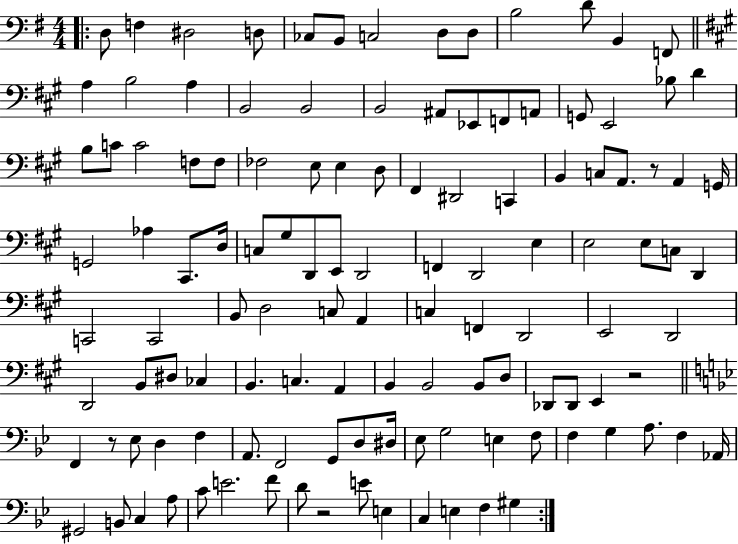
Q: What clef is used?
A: bass